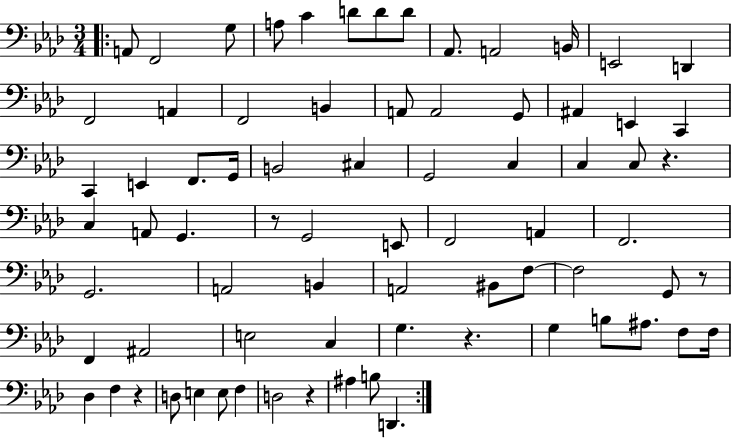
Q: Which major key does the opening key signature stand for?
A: Ab major